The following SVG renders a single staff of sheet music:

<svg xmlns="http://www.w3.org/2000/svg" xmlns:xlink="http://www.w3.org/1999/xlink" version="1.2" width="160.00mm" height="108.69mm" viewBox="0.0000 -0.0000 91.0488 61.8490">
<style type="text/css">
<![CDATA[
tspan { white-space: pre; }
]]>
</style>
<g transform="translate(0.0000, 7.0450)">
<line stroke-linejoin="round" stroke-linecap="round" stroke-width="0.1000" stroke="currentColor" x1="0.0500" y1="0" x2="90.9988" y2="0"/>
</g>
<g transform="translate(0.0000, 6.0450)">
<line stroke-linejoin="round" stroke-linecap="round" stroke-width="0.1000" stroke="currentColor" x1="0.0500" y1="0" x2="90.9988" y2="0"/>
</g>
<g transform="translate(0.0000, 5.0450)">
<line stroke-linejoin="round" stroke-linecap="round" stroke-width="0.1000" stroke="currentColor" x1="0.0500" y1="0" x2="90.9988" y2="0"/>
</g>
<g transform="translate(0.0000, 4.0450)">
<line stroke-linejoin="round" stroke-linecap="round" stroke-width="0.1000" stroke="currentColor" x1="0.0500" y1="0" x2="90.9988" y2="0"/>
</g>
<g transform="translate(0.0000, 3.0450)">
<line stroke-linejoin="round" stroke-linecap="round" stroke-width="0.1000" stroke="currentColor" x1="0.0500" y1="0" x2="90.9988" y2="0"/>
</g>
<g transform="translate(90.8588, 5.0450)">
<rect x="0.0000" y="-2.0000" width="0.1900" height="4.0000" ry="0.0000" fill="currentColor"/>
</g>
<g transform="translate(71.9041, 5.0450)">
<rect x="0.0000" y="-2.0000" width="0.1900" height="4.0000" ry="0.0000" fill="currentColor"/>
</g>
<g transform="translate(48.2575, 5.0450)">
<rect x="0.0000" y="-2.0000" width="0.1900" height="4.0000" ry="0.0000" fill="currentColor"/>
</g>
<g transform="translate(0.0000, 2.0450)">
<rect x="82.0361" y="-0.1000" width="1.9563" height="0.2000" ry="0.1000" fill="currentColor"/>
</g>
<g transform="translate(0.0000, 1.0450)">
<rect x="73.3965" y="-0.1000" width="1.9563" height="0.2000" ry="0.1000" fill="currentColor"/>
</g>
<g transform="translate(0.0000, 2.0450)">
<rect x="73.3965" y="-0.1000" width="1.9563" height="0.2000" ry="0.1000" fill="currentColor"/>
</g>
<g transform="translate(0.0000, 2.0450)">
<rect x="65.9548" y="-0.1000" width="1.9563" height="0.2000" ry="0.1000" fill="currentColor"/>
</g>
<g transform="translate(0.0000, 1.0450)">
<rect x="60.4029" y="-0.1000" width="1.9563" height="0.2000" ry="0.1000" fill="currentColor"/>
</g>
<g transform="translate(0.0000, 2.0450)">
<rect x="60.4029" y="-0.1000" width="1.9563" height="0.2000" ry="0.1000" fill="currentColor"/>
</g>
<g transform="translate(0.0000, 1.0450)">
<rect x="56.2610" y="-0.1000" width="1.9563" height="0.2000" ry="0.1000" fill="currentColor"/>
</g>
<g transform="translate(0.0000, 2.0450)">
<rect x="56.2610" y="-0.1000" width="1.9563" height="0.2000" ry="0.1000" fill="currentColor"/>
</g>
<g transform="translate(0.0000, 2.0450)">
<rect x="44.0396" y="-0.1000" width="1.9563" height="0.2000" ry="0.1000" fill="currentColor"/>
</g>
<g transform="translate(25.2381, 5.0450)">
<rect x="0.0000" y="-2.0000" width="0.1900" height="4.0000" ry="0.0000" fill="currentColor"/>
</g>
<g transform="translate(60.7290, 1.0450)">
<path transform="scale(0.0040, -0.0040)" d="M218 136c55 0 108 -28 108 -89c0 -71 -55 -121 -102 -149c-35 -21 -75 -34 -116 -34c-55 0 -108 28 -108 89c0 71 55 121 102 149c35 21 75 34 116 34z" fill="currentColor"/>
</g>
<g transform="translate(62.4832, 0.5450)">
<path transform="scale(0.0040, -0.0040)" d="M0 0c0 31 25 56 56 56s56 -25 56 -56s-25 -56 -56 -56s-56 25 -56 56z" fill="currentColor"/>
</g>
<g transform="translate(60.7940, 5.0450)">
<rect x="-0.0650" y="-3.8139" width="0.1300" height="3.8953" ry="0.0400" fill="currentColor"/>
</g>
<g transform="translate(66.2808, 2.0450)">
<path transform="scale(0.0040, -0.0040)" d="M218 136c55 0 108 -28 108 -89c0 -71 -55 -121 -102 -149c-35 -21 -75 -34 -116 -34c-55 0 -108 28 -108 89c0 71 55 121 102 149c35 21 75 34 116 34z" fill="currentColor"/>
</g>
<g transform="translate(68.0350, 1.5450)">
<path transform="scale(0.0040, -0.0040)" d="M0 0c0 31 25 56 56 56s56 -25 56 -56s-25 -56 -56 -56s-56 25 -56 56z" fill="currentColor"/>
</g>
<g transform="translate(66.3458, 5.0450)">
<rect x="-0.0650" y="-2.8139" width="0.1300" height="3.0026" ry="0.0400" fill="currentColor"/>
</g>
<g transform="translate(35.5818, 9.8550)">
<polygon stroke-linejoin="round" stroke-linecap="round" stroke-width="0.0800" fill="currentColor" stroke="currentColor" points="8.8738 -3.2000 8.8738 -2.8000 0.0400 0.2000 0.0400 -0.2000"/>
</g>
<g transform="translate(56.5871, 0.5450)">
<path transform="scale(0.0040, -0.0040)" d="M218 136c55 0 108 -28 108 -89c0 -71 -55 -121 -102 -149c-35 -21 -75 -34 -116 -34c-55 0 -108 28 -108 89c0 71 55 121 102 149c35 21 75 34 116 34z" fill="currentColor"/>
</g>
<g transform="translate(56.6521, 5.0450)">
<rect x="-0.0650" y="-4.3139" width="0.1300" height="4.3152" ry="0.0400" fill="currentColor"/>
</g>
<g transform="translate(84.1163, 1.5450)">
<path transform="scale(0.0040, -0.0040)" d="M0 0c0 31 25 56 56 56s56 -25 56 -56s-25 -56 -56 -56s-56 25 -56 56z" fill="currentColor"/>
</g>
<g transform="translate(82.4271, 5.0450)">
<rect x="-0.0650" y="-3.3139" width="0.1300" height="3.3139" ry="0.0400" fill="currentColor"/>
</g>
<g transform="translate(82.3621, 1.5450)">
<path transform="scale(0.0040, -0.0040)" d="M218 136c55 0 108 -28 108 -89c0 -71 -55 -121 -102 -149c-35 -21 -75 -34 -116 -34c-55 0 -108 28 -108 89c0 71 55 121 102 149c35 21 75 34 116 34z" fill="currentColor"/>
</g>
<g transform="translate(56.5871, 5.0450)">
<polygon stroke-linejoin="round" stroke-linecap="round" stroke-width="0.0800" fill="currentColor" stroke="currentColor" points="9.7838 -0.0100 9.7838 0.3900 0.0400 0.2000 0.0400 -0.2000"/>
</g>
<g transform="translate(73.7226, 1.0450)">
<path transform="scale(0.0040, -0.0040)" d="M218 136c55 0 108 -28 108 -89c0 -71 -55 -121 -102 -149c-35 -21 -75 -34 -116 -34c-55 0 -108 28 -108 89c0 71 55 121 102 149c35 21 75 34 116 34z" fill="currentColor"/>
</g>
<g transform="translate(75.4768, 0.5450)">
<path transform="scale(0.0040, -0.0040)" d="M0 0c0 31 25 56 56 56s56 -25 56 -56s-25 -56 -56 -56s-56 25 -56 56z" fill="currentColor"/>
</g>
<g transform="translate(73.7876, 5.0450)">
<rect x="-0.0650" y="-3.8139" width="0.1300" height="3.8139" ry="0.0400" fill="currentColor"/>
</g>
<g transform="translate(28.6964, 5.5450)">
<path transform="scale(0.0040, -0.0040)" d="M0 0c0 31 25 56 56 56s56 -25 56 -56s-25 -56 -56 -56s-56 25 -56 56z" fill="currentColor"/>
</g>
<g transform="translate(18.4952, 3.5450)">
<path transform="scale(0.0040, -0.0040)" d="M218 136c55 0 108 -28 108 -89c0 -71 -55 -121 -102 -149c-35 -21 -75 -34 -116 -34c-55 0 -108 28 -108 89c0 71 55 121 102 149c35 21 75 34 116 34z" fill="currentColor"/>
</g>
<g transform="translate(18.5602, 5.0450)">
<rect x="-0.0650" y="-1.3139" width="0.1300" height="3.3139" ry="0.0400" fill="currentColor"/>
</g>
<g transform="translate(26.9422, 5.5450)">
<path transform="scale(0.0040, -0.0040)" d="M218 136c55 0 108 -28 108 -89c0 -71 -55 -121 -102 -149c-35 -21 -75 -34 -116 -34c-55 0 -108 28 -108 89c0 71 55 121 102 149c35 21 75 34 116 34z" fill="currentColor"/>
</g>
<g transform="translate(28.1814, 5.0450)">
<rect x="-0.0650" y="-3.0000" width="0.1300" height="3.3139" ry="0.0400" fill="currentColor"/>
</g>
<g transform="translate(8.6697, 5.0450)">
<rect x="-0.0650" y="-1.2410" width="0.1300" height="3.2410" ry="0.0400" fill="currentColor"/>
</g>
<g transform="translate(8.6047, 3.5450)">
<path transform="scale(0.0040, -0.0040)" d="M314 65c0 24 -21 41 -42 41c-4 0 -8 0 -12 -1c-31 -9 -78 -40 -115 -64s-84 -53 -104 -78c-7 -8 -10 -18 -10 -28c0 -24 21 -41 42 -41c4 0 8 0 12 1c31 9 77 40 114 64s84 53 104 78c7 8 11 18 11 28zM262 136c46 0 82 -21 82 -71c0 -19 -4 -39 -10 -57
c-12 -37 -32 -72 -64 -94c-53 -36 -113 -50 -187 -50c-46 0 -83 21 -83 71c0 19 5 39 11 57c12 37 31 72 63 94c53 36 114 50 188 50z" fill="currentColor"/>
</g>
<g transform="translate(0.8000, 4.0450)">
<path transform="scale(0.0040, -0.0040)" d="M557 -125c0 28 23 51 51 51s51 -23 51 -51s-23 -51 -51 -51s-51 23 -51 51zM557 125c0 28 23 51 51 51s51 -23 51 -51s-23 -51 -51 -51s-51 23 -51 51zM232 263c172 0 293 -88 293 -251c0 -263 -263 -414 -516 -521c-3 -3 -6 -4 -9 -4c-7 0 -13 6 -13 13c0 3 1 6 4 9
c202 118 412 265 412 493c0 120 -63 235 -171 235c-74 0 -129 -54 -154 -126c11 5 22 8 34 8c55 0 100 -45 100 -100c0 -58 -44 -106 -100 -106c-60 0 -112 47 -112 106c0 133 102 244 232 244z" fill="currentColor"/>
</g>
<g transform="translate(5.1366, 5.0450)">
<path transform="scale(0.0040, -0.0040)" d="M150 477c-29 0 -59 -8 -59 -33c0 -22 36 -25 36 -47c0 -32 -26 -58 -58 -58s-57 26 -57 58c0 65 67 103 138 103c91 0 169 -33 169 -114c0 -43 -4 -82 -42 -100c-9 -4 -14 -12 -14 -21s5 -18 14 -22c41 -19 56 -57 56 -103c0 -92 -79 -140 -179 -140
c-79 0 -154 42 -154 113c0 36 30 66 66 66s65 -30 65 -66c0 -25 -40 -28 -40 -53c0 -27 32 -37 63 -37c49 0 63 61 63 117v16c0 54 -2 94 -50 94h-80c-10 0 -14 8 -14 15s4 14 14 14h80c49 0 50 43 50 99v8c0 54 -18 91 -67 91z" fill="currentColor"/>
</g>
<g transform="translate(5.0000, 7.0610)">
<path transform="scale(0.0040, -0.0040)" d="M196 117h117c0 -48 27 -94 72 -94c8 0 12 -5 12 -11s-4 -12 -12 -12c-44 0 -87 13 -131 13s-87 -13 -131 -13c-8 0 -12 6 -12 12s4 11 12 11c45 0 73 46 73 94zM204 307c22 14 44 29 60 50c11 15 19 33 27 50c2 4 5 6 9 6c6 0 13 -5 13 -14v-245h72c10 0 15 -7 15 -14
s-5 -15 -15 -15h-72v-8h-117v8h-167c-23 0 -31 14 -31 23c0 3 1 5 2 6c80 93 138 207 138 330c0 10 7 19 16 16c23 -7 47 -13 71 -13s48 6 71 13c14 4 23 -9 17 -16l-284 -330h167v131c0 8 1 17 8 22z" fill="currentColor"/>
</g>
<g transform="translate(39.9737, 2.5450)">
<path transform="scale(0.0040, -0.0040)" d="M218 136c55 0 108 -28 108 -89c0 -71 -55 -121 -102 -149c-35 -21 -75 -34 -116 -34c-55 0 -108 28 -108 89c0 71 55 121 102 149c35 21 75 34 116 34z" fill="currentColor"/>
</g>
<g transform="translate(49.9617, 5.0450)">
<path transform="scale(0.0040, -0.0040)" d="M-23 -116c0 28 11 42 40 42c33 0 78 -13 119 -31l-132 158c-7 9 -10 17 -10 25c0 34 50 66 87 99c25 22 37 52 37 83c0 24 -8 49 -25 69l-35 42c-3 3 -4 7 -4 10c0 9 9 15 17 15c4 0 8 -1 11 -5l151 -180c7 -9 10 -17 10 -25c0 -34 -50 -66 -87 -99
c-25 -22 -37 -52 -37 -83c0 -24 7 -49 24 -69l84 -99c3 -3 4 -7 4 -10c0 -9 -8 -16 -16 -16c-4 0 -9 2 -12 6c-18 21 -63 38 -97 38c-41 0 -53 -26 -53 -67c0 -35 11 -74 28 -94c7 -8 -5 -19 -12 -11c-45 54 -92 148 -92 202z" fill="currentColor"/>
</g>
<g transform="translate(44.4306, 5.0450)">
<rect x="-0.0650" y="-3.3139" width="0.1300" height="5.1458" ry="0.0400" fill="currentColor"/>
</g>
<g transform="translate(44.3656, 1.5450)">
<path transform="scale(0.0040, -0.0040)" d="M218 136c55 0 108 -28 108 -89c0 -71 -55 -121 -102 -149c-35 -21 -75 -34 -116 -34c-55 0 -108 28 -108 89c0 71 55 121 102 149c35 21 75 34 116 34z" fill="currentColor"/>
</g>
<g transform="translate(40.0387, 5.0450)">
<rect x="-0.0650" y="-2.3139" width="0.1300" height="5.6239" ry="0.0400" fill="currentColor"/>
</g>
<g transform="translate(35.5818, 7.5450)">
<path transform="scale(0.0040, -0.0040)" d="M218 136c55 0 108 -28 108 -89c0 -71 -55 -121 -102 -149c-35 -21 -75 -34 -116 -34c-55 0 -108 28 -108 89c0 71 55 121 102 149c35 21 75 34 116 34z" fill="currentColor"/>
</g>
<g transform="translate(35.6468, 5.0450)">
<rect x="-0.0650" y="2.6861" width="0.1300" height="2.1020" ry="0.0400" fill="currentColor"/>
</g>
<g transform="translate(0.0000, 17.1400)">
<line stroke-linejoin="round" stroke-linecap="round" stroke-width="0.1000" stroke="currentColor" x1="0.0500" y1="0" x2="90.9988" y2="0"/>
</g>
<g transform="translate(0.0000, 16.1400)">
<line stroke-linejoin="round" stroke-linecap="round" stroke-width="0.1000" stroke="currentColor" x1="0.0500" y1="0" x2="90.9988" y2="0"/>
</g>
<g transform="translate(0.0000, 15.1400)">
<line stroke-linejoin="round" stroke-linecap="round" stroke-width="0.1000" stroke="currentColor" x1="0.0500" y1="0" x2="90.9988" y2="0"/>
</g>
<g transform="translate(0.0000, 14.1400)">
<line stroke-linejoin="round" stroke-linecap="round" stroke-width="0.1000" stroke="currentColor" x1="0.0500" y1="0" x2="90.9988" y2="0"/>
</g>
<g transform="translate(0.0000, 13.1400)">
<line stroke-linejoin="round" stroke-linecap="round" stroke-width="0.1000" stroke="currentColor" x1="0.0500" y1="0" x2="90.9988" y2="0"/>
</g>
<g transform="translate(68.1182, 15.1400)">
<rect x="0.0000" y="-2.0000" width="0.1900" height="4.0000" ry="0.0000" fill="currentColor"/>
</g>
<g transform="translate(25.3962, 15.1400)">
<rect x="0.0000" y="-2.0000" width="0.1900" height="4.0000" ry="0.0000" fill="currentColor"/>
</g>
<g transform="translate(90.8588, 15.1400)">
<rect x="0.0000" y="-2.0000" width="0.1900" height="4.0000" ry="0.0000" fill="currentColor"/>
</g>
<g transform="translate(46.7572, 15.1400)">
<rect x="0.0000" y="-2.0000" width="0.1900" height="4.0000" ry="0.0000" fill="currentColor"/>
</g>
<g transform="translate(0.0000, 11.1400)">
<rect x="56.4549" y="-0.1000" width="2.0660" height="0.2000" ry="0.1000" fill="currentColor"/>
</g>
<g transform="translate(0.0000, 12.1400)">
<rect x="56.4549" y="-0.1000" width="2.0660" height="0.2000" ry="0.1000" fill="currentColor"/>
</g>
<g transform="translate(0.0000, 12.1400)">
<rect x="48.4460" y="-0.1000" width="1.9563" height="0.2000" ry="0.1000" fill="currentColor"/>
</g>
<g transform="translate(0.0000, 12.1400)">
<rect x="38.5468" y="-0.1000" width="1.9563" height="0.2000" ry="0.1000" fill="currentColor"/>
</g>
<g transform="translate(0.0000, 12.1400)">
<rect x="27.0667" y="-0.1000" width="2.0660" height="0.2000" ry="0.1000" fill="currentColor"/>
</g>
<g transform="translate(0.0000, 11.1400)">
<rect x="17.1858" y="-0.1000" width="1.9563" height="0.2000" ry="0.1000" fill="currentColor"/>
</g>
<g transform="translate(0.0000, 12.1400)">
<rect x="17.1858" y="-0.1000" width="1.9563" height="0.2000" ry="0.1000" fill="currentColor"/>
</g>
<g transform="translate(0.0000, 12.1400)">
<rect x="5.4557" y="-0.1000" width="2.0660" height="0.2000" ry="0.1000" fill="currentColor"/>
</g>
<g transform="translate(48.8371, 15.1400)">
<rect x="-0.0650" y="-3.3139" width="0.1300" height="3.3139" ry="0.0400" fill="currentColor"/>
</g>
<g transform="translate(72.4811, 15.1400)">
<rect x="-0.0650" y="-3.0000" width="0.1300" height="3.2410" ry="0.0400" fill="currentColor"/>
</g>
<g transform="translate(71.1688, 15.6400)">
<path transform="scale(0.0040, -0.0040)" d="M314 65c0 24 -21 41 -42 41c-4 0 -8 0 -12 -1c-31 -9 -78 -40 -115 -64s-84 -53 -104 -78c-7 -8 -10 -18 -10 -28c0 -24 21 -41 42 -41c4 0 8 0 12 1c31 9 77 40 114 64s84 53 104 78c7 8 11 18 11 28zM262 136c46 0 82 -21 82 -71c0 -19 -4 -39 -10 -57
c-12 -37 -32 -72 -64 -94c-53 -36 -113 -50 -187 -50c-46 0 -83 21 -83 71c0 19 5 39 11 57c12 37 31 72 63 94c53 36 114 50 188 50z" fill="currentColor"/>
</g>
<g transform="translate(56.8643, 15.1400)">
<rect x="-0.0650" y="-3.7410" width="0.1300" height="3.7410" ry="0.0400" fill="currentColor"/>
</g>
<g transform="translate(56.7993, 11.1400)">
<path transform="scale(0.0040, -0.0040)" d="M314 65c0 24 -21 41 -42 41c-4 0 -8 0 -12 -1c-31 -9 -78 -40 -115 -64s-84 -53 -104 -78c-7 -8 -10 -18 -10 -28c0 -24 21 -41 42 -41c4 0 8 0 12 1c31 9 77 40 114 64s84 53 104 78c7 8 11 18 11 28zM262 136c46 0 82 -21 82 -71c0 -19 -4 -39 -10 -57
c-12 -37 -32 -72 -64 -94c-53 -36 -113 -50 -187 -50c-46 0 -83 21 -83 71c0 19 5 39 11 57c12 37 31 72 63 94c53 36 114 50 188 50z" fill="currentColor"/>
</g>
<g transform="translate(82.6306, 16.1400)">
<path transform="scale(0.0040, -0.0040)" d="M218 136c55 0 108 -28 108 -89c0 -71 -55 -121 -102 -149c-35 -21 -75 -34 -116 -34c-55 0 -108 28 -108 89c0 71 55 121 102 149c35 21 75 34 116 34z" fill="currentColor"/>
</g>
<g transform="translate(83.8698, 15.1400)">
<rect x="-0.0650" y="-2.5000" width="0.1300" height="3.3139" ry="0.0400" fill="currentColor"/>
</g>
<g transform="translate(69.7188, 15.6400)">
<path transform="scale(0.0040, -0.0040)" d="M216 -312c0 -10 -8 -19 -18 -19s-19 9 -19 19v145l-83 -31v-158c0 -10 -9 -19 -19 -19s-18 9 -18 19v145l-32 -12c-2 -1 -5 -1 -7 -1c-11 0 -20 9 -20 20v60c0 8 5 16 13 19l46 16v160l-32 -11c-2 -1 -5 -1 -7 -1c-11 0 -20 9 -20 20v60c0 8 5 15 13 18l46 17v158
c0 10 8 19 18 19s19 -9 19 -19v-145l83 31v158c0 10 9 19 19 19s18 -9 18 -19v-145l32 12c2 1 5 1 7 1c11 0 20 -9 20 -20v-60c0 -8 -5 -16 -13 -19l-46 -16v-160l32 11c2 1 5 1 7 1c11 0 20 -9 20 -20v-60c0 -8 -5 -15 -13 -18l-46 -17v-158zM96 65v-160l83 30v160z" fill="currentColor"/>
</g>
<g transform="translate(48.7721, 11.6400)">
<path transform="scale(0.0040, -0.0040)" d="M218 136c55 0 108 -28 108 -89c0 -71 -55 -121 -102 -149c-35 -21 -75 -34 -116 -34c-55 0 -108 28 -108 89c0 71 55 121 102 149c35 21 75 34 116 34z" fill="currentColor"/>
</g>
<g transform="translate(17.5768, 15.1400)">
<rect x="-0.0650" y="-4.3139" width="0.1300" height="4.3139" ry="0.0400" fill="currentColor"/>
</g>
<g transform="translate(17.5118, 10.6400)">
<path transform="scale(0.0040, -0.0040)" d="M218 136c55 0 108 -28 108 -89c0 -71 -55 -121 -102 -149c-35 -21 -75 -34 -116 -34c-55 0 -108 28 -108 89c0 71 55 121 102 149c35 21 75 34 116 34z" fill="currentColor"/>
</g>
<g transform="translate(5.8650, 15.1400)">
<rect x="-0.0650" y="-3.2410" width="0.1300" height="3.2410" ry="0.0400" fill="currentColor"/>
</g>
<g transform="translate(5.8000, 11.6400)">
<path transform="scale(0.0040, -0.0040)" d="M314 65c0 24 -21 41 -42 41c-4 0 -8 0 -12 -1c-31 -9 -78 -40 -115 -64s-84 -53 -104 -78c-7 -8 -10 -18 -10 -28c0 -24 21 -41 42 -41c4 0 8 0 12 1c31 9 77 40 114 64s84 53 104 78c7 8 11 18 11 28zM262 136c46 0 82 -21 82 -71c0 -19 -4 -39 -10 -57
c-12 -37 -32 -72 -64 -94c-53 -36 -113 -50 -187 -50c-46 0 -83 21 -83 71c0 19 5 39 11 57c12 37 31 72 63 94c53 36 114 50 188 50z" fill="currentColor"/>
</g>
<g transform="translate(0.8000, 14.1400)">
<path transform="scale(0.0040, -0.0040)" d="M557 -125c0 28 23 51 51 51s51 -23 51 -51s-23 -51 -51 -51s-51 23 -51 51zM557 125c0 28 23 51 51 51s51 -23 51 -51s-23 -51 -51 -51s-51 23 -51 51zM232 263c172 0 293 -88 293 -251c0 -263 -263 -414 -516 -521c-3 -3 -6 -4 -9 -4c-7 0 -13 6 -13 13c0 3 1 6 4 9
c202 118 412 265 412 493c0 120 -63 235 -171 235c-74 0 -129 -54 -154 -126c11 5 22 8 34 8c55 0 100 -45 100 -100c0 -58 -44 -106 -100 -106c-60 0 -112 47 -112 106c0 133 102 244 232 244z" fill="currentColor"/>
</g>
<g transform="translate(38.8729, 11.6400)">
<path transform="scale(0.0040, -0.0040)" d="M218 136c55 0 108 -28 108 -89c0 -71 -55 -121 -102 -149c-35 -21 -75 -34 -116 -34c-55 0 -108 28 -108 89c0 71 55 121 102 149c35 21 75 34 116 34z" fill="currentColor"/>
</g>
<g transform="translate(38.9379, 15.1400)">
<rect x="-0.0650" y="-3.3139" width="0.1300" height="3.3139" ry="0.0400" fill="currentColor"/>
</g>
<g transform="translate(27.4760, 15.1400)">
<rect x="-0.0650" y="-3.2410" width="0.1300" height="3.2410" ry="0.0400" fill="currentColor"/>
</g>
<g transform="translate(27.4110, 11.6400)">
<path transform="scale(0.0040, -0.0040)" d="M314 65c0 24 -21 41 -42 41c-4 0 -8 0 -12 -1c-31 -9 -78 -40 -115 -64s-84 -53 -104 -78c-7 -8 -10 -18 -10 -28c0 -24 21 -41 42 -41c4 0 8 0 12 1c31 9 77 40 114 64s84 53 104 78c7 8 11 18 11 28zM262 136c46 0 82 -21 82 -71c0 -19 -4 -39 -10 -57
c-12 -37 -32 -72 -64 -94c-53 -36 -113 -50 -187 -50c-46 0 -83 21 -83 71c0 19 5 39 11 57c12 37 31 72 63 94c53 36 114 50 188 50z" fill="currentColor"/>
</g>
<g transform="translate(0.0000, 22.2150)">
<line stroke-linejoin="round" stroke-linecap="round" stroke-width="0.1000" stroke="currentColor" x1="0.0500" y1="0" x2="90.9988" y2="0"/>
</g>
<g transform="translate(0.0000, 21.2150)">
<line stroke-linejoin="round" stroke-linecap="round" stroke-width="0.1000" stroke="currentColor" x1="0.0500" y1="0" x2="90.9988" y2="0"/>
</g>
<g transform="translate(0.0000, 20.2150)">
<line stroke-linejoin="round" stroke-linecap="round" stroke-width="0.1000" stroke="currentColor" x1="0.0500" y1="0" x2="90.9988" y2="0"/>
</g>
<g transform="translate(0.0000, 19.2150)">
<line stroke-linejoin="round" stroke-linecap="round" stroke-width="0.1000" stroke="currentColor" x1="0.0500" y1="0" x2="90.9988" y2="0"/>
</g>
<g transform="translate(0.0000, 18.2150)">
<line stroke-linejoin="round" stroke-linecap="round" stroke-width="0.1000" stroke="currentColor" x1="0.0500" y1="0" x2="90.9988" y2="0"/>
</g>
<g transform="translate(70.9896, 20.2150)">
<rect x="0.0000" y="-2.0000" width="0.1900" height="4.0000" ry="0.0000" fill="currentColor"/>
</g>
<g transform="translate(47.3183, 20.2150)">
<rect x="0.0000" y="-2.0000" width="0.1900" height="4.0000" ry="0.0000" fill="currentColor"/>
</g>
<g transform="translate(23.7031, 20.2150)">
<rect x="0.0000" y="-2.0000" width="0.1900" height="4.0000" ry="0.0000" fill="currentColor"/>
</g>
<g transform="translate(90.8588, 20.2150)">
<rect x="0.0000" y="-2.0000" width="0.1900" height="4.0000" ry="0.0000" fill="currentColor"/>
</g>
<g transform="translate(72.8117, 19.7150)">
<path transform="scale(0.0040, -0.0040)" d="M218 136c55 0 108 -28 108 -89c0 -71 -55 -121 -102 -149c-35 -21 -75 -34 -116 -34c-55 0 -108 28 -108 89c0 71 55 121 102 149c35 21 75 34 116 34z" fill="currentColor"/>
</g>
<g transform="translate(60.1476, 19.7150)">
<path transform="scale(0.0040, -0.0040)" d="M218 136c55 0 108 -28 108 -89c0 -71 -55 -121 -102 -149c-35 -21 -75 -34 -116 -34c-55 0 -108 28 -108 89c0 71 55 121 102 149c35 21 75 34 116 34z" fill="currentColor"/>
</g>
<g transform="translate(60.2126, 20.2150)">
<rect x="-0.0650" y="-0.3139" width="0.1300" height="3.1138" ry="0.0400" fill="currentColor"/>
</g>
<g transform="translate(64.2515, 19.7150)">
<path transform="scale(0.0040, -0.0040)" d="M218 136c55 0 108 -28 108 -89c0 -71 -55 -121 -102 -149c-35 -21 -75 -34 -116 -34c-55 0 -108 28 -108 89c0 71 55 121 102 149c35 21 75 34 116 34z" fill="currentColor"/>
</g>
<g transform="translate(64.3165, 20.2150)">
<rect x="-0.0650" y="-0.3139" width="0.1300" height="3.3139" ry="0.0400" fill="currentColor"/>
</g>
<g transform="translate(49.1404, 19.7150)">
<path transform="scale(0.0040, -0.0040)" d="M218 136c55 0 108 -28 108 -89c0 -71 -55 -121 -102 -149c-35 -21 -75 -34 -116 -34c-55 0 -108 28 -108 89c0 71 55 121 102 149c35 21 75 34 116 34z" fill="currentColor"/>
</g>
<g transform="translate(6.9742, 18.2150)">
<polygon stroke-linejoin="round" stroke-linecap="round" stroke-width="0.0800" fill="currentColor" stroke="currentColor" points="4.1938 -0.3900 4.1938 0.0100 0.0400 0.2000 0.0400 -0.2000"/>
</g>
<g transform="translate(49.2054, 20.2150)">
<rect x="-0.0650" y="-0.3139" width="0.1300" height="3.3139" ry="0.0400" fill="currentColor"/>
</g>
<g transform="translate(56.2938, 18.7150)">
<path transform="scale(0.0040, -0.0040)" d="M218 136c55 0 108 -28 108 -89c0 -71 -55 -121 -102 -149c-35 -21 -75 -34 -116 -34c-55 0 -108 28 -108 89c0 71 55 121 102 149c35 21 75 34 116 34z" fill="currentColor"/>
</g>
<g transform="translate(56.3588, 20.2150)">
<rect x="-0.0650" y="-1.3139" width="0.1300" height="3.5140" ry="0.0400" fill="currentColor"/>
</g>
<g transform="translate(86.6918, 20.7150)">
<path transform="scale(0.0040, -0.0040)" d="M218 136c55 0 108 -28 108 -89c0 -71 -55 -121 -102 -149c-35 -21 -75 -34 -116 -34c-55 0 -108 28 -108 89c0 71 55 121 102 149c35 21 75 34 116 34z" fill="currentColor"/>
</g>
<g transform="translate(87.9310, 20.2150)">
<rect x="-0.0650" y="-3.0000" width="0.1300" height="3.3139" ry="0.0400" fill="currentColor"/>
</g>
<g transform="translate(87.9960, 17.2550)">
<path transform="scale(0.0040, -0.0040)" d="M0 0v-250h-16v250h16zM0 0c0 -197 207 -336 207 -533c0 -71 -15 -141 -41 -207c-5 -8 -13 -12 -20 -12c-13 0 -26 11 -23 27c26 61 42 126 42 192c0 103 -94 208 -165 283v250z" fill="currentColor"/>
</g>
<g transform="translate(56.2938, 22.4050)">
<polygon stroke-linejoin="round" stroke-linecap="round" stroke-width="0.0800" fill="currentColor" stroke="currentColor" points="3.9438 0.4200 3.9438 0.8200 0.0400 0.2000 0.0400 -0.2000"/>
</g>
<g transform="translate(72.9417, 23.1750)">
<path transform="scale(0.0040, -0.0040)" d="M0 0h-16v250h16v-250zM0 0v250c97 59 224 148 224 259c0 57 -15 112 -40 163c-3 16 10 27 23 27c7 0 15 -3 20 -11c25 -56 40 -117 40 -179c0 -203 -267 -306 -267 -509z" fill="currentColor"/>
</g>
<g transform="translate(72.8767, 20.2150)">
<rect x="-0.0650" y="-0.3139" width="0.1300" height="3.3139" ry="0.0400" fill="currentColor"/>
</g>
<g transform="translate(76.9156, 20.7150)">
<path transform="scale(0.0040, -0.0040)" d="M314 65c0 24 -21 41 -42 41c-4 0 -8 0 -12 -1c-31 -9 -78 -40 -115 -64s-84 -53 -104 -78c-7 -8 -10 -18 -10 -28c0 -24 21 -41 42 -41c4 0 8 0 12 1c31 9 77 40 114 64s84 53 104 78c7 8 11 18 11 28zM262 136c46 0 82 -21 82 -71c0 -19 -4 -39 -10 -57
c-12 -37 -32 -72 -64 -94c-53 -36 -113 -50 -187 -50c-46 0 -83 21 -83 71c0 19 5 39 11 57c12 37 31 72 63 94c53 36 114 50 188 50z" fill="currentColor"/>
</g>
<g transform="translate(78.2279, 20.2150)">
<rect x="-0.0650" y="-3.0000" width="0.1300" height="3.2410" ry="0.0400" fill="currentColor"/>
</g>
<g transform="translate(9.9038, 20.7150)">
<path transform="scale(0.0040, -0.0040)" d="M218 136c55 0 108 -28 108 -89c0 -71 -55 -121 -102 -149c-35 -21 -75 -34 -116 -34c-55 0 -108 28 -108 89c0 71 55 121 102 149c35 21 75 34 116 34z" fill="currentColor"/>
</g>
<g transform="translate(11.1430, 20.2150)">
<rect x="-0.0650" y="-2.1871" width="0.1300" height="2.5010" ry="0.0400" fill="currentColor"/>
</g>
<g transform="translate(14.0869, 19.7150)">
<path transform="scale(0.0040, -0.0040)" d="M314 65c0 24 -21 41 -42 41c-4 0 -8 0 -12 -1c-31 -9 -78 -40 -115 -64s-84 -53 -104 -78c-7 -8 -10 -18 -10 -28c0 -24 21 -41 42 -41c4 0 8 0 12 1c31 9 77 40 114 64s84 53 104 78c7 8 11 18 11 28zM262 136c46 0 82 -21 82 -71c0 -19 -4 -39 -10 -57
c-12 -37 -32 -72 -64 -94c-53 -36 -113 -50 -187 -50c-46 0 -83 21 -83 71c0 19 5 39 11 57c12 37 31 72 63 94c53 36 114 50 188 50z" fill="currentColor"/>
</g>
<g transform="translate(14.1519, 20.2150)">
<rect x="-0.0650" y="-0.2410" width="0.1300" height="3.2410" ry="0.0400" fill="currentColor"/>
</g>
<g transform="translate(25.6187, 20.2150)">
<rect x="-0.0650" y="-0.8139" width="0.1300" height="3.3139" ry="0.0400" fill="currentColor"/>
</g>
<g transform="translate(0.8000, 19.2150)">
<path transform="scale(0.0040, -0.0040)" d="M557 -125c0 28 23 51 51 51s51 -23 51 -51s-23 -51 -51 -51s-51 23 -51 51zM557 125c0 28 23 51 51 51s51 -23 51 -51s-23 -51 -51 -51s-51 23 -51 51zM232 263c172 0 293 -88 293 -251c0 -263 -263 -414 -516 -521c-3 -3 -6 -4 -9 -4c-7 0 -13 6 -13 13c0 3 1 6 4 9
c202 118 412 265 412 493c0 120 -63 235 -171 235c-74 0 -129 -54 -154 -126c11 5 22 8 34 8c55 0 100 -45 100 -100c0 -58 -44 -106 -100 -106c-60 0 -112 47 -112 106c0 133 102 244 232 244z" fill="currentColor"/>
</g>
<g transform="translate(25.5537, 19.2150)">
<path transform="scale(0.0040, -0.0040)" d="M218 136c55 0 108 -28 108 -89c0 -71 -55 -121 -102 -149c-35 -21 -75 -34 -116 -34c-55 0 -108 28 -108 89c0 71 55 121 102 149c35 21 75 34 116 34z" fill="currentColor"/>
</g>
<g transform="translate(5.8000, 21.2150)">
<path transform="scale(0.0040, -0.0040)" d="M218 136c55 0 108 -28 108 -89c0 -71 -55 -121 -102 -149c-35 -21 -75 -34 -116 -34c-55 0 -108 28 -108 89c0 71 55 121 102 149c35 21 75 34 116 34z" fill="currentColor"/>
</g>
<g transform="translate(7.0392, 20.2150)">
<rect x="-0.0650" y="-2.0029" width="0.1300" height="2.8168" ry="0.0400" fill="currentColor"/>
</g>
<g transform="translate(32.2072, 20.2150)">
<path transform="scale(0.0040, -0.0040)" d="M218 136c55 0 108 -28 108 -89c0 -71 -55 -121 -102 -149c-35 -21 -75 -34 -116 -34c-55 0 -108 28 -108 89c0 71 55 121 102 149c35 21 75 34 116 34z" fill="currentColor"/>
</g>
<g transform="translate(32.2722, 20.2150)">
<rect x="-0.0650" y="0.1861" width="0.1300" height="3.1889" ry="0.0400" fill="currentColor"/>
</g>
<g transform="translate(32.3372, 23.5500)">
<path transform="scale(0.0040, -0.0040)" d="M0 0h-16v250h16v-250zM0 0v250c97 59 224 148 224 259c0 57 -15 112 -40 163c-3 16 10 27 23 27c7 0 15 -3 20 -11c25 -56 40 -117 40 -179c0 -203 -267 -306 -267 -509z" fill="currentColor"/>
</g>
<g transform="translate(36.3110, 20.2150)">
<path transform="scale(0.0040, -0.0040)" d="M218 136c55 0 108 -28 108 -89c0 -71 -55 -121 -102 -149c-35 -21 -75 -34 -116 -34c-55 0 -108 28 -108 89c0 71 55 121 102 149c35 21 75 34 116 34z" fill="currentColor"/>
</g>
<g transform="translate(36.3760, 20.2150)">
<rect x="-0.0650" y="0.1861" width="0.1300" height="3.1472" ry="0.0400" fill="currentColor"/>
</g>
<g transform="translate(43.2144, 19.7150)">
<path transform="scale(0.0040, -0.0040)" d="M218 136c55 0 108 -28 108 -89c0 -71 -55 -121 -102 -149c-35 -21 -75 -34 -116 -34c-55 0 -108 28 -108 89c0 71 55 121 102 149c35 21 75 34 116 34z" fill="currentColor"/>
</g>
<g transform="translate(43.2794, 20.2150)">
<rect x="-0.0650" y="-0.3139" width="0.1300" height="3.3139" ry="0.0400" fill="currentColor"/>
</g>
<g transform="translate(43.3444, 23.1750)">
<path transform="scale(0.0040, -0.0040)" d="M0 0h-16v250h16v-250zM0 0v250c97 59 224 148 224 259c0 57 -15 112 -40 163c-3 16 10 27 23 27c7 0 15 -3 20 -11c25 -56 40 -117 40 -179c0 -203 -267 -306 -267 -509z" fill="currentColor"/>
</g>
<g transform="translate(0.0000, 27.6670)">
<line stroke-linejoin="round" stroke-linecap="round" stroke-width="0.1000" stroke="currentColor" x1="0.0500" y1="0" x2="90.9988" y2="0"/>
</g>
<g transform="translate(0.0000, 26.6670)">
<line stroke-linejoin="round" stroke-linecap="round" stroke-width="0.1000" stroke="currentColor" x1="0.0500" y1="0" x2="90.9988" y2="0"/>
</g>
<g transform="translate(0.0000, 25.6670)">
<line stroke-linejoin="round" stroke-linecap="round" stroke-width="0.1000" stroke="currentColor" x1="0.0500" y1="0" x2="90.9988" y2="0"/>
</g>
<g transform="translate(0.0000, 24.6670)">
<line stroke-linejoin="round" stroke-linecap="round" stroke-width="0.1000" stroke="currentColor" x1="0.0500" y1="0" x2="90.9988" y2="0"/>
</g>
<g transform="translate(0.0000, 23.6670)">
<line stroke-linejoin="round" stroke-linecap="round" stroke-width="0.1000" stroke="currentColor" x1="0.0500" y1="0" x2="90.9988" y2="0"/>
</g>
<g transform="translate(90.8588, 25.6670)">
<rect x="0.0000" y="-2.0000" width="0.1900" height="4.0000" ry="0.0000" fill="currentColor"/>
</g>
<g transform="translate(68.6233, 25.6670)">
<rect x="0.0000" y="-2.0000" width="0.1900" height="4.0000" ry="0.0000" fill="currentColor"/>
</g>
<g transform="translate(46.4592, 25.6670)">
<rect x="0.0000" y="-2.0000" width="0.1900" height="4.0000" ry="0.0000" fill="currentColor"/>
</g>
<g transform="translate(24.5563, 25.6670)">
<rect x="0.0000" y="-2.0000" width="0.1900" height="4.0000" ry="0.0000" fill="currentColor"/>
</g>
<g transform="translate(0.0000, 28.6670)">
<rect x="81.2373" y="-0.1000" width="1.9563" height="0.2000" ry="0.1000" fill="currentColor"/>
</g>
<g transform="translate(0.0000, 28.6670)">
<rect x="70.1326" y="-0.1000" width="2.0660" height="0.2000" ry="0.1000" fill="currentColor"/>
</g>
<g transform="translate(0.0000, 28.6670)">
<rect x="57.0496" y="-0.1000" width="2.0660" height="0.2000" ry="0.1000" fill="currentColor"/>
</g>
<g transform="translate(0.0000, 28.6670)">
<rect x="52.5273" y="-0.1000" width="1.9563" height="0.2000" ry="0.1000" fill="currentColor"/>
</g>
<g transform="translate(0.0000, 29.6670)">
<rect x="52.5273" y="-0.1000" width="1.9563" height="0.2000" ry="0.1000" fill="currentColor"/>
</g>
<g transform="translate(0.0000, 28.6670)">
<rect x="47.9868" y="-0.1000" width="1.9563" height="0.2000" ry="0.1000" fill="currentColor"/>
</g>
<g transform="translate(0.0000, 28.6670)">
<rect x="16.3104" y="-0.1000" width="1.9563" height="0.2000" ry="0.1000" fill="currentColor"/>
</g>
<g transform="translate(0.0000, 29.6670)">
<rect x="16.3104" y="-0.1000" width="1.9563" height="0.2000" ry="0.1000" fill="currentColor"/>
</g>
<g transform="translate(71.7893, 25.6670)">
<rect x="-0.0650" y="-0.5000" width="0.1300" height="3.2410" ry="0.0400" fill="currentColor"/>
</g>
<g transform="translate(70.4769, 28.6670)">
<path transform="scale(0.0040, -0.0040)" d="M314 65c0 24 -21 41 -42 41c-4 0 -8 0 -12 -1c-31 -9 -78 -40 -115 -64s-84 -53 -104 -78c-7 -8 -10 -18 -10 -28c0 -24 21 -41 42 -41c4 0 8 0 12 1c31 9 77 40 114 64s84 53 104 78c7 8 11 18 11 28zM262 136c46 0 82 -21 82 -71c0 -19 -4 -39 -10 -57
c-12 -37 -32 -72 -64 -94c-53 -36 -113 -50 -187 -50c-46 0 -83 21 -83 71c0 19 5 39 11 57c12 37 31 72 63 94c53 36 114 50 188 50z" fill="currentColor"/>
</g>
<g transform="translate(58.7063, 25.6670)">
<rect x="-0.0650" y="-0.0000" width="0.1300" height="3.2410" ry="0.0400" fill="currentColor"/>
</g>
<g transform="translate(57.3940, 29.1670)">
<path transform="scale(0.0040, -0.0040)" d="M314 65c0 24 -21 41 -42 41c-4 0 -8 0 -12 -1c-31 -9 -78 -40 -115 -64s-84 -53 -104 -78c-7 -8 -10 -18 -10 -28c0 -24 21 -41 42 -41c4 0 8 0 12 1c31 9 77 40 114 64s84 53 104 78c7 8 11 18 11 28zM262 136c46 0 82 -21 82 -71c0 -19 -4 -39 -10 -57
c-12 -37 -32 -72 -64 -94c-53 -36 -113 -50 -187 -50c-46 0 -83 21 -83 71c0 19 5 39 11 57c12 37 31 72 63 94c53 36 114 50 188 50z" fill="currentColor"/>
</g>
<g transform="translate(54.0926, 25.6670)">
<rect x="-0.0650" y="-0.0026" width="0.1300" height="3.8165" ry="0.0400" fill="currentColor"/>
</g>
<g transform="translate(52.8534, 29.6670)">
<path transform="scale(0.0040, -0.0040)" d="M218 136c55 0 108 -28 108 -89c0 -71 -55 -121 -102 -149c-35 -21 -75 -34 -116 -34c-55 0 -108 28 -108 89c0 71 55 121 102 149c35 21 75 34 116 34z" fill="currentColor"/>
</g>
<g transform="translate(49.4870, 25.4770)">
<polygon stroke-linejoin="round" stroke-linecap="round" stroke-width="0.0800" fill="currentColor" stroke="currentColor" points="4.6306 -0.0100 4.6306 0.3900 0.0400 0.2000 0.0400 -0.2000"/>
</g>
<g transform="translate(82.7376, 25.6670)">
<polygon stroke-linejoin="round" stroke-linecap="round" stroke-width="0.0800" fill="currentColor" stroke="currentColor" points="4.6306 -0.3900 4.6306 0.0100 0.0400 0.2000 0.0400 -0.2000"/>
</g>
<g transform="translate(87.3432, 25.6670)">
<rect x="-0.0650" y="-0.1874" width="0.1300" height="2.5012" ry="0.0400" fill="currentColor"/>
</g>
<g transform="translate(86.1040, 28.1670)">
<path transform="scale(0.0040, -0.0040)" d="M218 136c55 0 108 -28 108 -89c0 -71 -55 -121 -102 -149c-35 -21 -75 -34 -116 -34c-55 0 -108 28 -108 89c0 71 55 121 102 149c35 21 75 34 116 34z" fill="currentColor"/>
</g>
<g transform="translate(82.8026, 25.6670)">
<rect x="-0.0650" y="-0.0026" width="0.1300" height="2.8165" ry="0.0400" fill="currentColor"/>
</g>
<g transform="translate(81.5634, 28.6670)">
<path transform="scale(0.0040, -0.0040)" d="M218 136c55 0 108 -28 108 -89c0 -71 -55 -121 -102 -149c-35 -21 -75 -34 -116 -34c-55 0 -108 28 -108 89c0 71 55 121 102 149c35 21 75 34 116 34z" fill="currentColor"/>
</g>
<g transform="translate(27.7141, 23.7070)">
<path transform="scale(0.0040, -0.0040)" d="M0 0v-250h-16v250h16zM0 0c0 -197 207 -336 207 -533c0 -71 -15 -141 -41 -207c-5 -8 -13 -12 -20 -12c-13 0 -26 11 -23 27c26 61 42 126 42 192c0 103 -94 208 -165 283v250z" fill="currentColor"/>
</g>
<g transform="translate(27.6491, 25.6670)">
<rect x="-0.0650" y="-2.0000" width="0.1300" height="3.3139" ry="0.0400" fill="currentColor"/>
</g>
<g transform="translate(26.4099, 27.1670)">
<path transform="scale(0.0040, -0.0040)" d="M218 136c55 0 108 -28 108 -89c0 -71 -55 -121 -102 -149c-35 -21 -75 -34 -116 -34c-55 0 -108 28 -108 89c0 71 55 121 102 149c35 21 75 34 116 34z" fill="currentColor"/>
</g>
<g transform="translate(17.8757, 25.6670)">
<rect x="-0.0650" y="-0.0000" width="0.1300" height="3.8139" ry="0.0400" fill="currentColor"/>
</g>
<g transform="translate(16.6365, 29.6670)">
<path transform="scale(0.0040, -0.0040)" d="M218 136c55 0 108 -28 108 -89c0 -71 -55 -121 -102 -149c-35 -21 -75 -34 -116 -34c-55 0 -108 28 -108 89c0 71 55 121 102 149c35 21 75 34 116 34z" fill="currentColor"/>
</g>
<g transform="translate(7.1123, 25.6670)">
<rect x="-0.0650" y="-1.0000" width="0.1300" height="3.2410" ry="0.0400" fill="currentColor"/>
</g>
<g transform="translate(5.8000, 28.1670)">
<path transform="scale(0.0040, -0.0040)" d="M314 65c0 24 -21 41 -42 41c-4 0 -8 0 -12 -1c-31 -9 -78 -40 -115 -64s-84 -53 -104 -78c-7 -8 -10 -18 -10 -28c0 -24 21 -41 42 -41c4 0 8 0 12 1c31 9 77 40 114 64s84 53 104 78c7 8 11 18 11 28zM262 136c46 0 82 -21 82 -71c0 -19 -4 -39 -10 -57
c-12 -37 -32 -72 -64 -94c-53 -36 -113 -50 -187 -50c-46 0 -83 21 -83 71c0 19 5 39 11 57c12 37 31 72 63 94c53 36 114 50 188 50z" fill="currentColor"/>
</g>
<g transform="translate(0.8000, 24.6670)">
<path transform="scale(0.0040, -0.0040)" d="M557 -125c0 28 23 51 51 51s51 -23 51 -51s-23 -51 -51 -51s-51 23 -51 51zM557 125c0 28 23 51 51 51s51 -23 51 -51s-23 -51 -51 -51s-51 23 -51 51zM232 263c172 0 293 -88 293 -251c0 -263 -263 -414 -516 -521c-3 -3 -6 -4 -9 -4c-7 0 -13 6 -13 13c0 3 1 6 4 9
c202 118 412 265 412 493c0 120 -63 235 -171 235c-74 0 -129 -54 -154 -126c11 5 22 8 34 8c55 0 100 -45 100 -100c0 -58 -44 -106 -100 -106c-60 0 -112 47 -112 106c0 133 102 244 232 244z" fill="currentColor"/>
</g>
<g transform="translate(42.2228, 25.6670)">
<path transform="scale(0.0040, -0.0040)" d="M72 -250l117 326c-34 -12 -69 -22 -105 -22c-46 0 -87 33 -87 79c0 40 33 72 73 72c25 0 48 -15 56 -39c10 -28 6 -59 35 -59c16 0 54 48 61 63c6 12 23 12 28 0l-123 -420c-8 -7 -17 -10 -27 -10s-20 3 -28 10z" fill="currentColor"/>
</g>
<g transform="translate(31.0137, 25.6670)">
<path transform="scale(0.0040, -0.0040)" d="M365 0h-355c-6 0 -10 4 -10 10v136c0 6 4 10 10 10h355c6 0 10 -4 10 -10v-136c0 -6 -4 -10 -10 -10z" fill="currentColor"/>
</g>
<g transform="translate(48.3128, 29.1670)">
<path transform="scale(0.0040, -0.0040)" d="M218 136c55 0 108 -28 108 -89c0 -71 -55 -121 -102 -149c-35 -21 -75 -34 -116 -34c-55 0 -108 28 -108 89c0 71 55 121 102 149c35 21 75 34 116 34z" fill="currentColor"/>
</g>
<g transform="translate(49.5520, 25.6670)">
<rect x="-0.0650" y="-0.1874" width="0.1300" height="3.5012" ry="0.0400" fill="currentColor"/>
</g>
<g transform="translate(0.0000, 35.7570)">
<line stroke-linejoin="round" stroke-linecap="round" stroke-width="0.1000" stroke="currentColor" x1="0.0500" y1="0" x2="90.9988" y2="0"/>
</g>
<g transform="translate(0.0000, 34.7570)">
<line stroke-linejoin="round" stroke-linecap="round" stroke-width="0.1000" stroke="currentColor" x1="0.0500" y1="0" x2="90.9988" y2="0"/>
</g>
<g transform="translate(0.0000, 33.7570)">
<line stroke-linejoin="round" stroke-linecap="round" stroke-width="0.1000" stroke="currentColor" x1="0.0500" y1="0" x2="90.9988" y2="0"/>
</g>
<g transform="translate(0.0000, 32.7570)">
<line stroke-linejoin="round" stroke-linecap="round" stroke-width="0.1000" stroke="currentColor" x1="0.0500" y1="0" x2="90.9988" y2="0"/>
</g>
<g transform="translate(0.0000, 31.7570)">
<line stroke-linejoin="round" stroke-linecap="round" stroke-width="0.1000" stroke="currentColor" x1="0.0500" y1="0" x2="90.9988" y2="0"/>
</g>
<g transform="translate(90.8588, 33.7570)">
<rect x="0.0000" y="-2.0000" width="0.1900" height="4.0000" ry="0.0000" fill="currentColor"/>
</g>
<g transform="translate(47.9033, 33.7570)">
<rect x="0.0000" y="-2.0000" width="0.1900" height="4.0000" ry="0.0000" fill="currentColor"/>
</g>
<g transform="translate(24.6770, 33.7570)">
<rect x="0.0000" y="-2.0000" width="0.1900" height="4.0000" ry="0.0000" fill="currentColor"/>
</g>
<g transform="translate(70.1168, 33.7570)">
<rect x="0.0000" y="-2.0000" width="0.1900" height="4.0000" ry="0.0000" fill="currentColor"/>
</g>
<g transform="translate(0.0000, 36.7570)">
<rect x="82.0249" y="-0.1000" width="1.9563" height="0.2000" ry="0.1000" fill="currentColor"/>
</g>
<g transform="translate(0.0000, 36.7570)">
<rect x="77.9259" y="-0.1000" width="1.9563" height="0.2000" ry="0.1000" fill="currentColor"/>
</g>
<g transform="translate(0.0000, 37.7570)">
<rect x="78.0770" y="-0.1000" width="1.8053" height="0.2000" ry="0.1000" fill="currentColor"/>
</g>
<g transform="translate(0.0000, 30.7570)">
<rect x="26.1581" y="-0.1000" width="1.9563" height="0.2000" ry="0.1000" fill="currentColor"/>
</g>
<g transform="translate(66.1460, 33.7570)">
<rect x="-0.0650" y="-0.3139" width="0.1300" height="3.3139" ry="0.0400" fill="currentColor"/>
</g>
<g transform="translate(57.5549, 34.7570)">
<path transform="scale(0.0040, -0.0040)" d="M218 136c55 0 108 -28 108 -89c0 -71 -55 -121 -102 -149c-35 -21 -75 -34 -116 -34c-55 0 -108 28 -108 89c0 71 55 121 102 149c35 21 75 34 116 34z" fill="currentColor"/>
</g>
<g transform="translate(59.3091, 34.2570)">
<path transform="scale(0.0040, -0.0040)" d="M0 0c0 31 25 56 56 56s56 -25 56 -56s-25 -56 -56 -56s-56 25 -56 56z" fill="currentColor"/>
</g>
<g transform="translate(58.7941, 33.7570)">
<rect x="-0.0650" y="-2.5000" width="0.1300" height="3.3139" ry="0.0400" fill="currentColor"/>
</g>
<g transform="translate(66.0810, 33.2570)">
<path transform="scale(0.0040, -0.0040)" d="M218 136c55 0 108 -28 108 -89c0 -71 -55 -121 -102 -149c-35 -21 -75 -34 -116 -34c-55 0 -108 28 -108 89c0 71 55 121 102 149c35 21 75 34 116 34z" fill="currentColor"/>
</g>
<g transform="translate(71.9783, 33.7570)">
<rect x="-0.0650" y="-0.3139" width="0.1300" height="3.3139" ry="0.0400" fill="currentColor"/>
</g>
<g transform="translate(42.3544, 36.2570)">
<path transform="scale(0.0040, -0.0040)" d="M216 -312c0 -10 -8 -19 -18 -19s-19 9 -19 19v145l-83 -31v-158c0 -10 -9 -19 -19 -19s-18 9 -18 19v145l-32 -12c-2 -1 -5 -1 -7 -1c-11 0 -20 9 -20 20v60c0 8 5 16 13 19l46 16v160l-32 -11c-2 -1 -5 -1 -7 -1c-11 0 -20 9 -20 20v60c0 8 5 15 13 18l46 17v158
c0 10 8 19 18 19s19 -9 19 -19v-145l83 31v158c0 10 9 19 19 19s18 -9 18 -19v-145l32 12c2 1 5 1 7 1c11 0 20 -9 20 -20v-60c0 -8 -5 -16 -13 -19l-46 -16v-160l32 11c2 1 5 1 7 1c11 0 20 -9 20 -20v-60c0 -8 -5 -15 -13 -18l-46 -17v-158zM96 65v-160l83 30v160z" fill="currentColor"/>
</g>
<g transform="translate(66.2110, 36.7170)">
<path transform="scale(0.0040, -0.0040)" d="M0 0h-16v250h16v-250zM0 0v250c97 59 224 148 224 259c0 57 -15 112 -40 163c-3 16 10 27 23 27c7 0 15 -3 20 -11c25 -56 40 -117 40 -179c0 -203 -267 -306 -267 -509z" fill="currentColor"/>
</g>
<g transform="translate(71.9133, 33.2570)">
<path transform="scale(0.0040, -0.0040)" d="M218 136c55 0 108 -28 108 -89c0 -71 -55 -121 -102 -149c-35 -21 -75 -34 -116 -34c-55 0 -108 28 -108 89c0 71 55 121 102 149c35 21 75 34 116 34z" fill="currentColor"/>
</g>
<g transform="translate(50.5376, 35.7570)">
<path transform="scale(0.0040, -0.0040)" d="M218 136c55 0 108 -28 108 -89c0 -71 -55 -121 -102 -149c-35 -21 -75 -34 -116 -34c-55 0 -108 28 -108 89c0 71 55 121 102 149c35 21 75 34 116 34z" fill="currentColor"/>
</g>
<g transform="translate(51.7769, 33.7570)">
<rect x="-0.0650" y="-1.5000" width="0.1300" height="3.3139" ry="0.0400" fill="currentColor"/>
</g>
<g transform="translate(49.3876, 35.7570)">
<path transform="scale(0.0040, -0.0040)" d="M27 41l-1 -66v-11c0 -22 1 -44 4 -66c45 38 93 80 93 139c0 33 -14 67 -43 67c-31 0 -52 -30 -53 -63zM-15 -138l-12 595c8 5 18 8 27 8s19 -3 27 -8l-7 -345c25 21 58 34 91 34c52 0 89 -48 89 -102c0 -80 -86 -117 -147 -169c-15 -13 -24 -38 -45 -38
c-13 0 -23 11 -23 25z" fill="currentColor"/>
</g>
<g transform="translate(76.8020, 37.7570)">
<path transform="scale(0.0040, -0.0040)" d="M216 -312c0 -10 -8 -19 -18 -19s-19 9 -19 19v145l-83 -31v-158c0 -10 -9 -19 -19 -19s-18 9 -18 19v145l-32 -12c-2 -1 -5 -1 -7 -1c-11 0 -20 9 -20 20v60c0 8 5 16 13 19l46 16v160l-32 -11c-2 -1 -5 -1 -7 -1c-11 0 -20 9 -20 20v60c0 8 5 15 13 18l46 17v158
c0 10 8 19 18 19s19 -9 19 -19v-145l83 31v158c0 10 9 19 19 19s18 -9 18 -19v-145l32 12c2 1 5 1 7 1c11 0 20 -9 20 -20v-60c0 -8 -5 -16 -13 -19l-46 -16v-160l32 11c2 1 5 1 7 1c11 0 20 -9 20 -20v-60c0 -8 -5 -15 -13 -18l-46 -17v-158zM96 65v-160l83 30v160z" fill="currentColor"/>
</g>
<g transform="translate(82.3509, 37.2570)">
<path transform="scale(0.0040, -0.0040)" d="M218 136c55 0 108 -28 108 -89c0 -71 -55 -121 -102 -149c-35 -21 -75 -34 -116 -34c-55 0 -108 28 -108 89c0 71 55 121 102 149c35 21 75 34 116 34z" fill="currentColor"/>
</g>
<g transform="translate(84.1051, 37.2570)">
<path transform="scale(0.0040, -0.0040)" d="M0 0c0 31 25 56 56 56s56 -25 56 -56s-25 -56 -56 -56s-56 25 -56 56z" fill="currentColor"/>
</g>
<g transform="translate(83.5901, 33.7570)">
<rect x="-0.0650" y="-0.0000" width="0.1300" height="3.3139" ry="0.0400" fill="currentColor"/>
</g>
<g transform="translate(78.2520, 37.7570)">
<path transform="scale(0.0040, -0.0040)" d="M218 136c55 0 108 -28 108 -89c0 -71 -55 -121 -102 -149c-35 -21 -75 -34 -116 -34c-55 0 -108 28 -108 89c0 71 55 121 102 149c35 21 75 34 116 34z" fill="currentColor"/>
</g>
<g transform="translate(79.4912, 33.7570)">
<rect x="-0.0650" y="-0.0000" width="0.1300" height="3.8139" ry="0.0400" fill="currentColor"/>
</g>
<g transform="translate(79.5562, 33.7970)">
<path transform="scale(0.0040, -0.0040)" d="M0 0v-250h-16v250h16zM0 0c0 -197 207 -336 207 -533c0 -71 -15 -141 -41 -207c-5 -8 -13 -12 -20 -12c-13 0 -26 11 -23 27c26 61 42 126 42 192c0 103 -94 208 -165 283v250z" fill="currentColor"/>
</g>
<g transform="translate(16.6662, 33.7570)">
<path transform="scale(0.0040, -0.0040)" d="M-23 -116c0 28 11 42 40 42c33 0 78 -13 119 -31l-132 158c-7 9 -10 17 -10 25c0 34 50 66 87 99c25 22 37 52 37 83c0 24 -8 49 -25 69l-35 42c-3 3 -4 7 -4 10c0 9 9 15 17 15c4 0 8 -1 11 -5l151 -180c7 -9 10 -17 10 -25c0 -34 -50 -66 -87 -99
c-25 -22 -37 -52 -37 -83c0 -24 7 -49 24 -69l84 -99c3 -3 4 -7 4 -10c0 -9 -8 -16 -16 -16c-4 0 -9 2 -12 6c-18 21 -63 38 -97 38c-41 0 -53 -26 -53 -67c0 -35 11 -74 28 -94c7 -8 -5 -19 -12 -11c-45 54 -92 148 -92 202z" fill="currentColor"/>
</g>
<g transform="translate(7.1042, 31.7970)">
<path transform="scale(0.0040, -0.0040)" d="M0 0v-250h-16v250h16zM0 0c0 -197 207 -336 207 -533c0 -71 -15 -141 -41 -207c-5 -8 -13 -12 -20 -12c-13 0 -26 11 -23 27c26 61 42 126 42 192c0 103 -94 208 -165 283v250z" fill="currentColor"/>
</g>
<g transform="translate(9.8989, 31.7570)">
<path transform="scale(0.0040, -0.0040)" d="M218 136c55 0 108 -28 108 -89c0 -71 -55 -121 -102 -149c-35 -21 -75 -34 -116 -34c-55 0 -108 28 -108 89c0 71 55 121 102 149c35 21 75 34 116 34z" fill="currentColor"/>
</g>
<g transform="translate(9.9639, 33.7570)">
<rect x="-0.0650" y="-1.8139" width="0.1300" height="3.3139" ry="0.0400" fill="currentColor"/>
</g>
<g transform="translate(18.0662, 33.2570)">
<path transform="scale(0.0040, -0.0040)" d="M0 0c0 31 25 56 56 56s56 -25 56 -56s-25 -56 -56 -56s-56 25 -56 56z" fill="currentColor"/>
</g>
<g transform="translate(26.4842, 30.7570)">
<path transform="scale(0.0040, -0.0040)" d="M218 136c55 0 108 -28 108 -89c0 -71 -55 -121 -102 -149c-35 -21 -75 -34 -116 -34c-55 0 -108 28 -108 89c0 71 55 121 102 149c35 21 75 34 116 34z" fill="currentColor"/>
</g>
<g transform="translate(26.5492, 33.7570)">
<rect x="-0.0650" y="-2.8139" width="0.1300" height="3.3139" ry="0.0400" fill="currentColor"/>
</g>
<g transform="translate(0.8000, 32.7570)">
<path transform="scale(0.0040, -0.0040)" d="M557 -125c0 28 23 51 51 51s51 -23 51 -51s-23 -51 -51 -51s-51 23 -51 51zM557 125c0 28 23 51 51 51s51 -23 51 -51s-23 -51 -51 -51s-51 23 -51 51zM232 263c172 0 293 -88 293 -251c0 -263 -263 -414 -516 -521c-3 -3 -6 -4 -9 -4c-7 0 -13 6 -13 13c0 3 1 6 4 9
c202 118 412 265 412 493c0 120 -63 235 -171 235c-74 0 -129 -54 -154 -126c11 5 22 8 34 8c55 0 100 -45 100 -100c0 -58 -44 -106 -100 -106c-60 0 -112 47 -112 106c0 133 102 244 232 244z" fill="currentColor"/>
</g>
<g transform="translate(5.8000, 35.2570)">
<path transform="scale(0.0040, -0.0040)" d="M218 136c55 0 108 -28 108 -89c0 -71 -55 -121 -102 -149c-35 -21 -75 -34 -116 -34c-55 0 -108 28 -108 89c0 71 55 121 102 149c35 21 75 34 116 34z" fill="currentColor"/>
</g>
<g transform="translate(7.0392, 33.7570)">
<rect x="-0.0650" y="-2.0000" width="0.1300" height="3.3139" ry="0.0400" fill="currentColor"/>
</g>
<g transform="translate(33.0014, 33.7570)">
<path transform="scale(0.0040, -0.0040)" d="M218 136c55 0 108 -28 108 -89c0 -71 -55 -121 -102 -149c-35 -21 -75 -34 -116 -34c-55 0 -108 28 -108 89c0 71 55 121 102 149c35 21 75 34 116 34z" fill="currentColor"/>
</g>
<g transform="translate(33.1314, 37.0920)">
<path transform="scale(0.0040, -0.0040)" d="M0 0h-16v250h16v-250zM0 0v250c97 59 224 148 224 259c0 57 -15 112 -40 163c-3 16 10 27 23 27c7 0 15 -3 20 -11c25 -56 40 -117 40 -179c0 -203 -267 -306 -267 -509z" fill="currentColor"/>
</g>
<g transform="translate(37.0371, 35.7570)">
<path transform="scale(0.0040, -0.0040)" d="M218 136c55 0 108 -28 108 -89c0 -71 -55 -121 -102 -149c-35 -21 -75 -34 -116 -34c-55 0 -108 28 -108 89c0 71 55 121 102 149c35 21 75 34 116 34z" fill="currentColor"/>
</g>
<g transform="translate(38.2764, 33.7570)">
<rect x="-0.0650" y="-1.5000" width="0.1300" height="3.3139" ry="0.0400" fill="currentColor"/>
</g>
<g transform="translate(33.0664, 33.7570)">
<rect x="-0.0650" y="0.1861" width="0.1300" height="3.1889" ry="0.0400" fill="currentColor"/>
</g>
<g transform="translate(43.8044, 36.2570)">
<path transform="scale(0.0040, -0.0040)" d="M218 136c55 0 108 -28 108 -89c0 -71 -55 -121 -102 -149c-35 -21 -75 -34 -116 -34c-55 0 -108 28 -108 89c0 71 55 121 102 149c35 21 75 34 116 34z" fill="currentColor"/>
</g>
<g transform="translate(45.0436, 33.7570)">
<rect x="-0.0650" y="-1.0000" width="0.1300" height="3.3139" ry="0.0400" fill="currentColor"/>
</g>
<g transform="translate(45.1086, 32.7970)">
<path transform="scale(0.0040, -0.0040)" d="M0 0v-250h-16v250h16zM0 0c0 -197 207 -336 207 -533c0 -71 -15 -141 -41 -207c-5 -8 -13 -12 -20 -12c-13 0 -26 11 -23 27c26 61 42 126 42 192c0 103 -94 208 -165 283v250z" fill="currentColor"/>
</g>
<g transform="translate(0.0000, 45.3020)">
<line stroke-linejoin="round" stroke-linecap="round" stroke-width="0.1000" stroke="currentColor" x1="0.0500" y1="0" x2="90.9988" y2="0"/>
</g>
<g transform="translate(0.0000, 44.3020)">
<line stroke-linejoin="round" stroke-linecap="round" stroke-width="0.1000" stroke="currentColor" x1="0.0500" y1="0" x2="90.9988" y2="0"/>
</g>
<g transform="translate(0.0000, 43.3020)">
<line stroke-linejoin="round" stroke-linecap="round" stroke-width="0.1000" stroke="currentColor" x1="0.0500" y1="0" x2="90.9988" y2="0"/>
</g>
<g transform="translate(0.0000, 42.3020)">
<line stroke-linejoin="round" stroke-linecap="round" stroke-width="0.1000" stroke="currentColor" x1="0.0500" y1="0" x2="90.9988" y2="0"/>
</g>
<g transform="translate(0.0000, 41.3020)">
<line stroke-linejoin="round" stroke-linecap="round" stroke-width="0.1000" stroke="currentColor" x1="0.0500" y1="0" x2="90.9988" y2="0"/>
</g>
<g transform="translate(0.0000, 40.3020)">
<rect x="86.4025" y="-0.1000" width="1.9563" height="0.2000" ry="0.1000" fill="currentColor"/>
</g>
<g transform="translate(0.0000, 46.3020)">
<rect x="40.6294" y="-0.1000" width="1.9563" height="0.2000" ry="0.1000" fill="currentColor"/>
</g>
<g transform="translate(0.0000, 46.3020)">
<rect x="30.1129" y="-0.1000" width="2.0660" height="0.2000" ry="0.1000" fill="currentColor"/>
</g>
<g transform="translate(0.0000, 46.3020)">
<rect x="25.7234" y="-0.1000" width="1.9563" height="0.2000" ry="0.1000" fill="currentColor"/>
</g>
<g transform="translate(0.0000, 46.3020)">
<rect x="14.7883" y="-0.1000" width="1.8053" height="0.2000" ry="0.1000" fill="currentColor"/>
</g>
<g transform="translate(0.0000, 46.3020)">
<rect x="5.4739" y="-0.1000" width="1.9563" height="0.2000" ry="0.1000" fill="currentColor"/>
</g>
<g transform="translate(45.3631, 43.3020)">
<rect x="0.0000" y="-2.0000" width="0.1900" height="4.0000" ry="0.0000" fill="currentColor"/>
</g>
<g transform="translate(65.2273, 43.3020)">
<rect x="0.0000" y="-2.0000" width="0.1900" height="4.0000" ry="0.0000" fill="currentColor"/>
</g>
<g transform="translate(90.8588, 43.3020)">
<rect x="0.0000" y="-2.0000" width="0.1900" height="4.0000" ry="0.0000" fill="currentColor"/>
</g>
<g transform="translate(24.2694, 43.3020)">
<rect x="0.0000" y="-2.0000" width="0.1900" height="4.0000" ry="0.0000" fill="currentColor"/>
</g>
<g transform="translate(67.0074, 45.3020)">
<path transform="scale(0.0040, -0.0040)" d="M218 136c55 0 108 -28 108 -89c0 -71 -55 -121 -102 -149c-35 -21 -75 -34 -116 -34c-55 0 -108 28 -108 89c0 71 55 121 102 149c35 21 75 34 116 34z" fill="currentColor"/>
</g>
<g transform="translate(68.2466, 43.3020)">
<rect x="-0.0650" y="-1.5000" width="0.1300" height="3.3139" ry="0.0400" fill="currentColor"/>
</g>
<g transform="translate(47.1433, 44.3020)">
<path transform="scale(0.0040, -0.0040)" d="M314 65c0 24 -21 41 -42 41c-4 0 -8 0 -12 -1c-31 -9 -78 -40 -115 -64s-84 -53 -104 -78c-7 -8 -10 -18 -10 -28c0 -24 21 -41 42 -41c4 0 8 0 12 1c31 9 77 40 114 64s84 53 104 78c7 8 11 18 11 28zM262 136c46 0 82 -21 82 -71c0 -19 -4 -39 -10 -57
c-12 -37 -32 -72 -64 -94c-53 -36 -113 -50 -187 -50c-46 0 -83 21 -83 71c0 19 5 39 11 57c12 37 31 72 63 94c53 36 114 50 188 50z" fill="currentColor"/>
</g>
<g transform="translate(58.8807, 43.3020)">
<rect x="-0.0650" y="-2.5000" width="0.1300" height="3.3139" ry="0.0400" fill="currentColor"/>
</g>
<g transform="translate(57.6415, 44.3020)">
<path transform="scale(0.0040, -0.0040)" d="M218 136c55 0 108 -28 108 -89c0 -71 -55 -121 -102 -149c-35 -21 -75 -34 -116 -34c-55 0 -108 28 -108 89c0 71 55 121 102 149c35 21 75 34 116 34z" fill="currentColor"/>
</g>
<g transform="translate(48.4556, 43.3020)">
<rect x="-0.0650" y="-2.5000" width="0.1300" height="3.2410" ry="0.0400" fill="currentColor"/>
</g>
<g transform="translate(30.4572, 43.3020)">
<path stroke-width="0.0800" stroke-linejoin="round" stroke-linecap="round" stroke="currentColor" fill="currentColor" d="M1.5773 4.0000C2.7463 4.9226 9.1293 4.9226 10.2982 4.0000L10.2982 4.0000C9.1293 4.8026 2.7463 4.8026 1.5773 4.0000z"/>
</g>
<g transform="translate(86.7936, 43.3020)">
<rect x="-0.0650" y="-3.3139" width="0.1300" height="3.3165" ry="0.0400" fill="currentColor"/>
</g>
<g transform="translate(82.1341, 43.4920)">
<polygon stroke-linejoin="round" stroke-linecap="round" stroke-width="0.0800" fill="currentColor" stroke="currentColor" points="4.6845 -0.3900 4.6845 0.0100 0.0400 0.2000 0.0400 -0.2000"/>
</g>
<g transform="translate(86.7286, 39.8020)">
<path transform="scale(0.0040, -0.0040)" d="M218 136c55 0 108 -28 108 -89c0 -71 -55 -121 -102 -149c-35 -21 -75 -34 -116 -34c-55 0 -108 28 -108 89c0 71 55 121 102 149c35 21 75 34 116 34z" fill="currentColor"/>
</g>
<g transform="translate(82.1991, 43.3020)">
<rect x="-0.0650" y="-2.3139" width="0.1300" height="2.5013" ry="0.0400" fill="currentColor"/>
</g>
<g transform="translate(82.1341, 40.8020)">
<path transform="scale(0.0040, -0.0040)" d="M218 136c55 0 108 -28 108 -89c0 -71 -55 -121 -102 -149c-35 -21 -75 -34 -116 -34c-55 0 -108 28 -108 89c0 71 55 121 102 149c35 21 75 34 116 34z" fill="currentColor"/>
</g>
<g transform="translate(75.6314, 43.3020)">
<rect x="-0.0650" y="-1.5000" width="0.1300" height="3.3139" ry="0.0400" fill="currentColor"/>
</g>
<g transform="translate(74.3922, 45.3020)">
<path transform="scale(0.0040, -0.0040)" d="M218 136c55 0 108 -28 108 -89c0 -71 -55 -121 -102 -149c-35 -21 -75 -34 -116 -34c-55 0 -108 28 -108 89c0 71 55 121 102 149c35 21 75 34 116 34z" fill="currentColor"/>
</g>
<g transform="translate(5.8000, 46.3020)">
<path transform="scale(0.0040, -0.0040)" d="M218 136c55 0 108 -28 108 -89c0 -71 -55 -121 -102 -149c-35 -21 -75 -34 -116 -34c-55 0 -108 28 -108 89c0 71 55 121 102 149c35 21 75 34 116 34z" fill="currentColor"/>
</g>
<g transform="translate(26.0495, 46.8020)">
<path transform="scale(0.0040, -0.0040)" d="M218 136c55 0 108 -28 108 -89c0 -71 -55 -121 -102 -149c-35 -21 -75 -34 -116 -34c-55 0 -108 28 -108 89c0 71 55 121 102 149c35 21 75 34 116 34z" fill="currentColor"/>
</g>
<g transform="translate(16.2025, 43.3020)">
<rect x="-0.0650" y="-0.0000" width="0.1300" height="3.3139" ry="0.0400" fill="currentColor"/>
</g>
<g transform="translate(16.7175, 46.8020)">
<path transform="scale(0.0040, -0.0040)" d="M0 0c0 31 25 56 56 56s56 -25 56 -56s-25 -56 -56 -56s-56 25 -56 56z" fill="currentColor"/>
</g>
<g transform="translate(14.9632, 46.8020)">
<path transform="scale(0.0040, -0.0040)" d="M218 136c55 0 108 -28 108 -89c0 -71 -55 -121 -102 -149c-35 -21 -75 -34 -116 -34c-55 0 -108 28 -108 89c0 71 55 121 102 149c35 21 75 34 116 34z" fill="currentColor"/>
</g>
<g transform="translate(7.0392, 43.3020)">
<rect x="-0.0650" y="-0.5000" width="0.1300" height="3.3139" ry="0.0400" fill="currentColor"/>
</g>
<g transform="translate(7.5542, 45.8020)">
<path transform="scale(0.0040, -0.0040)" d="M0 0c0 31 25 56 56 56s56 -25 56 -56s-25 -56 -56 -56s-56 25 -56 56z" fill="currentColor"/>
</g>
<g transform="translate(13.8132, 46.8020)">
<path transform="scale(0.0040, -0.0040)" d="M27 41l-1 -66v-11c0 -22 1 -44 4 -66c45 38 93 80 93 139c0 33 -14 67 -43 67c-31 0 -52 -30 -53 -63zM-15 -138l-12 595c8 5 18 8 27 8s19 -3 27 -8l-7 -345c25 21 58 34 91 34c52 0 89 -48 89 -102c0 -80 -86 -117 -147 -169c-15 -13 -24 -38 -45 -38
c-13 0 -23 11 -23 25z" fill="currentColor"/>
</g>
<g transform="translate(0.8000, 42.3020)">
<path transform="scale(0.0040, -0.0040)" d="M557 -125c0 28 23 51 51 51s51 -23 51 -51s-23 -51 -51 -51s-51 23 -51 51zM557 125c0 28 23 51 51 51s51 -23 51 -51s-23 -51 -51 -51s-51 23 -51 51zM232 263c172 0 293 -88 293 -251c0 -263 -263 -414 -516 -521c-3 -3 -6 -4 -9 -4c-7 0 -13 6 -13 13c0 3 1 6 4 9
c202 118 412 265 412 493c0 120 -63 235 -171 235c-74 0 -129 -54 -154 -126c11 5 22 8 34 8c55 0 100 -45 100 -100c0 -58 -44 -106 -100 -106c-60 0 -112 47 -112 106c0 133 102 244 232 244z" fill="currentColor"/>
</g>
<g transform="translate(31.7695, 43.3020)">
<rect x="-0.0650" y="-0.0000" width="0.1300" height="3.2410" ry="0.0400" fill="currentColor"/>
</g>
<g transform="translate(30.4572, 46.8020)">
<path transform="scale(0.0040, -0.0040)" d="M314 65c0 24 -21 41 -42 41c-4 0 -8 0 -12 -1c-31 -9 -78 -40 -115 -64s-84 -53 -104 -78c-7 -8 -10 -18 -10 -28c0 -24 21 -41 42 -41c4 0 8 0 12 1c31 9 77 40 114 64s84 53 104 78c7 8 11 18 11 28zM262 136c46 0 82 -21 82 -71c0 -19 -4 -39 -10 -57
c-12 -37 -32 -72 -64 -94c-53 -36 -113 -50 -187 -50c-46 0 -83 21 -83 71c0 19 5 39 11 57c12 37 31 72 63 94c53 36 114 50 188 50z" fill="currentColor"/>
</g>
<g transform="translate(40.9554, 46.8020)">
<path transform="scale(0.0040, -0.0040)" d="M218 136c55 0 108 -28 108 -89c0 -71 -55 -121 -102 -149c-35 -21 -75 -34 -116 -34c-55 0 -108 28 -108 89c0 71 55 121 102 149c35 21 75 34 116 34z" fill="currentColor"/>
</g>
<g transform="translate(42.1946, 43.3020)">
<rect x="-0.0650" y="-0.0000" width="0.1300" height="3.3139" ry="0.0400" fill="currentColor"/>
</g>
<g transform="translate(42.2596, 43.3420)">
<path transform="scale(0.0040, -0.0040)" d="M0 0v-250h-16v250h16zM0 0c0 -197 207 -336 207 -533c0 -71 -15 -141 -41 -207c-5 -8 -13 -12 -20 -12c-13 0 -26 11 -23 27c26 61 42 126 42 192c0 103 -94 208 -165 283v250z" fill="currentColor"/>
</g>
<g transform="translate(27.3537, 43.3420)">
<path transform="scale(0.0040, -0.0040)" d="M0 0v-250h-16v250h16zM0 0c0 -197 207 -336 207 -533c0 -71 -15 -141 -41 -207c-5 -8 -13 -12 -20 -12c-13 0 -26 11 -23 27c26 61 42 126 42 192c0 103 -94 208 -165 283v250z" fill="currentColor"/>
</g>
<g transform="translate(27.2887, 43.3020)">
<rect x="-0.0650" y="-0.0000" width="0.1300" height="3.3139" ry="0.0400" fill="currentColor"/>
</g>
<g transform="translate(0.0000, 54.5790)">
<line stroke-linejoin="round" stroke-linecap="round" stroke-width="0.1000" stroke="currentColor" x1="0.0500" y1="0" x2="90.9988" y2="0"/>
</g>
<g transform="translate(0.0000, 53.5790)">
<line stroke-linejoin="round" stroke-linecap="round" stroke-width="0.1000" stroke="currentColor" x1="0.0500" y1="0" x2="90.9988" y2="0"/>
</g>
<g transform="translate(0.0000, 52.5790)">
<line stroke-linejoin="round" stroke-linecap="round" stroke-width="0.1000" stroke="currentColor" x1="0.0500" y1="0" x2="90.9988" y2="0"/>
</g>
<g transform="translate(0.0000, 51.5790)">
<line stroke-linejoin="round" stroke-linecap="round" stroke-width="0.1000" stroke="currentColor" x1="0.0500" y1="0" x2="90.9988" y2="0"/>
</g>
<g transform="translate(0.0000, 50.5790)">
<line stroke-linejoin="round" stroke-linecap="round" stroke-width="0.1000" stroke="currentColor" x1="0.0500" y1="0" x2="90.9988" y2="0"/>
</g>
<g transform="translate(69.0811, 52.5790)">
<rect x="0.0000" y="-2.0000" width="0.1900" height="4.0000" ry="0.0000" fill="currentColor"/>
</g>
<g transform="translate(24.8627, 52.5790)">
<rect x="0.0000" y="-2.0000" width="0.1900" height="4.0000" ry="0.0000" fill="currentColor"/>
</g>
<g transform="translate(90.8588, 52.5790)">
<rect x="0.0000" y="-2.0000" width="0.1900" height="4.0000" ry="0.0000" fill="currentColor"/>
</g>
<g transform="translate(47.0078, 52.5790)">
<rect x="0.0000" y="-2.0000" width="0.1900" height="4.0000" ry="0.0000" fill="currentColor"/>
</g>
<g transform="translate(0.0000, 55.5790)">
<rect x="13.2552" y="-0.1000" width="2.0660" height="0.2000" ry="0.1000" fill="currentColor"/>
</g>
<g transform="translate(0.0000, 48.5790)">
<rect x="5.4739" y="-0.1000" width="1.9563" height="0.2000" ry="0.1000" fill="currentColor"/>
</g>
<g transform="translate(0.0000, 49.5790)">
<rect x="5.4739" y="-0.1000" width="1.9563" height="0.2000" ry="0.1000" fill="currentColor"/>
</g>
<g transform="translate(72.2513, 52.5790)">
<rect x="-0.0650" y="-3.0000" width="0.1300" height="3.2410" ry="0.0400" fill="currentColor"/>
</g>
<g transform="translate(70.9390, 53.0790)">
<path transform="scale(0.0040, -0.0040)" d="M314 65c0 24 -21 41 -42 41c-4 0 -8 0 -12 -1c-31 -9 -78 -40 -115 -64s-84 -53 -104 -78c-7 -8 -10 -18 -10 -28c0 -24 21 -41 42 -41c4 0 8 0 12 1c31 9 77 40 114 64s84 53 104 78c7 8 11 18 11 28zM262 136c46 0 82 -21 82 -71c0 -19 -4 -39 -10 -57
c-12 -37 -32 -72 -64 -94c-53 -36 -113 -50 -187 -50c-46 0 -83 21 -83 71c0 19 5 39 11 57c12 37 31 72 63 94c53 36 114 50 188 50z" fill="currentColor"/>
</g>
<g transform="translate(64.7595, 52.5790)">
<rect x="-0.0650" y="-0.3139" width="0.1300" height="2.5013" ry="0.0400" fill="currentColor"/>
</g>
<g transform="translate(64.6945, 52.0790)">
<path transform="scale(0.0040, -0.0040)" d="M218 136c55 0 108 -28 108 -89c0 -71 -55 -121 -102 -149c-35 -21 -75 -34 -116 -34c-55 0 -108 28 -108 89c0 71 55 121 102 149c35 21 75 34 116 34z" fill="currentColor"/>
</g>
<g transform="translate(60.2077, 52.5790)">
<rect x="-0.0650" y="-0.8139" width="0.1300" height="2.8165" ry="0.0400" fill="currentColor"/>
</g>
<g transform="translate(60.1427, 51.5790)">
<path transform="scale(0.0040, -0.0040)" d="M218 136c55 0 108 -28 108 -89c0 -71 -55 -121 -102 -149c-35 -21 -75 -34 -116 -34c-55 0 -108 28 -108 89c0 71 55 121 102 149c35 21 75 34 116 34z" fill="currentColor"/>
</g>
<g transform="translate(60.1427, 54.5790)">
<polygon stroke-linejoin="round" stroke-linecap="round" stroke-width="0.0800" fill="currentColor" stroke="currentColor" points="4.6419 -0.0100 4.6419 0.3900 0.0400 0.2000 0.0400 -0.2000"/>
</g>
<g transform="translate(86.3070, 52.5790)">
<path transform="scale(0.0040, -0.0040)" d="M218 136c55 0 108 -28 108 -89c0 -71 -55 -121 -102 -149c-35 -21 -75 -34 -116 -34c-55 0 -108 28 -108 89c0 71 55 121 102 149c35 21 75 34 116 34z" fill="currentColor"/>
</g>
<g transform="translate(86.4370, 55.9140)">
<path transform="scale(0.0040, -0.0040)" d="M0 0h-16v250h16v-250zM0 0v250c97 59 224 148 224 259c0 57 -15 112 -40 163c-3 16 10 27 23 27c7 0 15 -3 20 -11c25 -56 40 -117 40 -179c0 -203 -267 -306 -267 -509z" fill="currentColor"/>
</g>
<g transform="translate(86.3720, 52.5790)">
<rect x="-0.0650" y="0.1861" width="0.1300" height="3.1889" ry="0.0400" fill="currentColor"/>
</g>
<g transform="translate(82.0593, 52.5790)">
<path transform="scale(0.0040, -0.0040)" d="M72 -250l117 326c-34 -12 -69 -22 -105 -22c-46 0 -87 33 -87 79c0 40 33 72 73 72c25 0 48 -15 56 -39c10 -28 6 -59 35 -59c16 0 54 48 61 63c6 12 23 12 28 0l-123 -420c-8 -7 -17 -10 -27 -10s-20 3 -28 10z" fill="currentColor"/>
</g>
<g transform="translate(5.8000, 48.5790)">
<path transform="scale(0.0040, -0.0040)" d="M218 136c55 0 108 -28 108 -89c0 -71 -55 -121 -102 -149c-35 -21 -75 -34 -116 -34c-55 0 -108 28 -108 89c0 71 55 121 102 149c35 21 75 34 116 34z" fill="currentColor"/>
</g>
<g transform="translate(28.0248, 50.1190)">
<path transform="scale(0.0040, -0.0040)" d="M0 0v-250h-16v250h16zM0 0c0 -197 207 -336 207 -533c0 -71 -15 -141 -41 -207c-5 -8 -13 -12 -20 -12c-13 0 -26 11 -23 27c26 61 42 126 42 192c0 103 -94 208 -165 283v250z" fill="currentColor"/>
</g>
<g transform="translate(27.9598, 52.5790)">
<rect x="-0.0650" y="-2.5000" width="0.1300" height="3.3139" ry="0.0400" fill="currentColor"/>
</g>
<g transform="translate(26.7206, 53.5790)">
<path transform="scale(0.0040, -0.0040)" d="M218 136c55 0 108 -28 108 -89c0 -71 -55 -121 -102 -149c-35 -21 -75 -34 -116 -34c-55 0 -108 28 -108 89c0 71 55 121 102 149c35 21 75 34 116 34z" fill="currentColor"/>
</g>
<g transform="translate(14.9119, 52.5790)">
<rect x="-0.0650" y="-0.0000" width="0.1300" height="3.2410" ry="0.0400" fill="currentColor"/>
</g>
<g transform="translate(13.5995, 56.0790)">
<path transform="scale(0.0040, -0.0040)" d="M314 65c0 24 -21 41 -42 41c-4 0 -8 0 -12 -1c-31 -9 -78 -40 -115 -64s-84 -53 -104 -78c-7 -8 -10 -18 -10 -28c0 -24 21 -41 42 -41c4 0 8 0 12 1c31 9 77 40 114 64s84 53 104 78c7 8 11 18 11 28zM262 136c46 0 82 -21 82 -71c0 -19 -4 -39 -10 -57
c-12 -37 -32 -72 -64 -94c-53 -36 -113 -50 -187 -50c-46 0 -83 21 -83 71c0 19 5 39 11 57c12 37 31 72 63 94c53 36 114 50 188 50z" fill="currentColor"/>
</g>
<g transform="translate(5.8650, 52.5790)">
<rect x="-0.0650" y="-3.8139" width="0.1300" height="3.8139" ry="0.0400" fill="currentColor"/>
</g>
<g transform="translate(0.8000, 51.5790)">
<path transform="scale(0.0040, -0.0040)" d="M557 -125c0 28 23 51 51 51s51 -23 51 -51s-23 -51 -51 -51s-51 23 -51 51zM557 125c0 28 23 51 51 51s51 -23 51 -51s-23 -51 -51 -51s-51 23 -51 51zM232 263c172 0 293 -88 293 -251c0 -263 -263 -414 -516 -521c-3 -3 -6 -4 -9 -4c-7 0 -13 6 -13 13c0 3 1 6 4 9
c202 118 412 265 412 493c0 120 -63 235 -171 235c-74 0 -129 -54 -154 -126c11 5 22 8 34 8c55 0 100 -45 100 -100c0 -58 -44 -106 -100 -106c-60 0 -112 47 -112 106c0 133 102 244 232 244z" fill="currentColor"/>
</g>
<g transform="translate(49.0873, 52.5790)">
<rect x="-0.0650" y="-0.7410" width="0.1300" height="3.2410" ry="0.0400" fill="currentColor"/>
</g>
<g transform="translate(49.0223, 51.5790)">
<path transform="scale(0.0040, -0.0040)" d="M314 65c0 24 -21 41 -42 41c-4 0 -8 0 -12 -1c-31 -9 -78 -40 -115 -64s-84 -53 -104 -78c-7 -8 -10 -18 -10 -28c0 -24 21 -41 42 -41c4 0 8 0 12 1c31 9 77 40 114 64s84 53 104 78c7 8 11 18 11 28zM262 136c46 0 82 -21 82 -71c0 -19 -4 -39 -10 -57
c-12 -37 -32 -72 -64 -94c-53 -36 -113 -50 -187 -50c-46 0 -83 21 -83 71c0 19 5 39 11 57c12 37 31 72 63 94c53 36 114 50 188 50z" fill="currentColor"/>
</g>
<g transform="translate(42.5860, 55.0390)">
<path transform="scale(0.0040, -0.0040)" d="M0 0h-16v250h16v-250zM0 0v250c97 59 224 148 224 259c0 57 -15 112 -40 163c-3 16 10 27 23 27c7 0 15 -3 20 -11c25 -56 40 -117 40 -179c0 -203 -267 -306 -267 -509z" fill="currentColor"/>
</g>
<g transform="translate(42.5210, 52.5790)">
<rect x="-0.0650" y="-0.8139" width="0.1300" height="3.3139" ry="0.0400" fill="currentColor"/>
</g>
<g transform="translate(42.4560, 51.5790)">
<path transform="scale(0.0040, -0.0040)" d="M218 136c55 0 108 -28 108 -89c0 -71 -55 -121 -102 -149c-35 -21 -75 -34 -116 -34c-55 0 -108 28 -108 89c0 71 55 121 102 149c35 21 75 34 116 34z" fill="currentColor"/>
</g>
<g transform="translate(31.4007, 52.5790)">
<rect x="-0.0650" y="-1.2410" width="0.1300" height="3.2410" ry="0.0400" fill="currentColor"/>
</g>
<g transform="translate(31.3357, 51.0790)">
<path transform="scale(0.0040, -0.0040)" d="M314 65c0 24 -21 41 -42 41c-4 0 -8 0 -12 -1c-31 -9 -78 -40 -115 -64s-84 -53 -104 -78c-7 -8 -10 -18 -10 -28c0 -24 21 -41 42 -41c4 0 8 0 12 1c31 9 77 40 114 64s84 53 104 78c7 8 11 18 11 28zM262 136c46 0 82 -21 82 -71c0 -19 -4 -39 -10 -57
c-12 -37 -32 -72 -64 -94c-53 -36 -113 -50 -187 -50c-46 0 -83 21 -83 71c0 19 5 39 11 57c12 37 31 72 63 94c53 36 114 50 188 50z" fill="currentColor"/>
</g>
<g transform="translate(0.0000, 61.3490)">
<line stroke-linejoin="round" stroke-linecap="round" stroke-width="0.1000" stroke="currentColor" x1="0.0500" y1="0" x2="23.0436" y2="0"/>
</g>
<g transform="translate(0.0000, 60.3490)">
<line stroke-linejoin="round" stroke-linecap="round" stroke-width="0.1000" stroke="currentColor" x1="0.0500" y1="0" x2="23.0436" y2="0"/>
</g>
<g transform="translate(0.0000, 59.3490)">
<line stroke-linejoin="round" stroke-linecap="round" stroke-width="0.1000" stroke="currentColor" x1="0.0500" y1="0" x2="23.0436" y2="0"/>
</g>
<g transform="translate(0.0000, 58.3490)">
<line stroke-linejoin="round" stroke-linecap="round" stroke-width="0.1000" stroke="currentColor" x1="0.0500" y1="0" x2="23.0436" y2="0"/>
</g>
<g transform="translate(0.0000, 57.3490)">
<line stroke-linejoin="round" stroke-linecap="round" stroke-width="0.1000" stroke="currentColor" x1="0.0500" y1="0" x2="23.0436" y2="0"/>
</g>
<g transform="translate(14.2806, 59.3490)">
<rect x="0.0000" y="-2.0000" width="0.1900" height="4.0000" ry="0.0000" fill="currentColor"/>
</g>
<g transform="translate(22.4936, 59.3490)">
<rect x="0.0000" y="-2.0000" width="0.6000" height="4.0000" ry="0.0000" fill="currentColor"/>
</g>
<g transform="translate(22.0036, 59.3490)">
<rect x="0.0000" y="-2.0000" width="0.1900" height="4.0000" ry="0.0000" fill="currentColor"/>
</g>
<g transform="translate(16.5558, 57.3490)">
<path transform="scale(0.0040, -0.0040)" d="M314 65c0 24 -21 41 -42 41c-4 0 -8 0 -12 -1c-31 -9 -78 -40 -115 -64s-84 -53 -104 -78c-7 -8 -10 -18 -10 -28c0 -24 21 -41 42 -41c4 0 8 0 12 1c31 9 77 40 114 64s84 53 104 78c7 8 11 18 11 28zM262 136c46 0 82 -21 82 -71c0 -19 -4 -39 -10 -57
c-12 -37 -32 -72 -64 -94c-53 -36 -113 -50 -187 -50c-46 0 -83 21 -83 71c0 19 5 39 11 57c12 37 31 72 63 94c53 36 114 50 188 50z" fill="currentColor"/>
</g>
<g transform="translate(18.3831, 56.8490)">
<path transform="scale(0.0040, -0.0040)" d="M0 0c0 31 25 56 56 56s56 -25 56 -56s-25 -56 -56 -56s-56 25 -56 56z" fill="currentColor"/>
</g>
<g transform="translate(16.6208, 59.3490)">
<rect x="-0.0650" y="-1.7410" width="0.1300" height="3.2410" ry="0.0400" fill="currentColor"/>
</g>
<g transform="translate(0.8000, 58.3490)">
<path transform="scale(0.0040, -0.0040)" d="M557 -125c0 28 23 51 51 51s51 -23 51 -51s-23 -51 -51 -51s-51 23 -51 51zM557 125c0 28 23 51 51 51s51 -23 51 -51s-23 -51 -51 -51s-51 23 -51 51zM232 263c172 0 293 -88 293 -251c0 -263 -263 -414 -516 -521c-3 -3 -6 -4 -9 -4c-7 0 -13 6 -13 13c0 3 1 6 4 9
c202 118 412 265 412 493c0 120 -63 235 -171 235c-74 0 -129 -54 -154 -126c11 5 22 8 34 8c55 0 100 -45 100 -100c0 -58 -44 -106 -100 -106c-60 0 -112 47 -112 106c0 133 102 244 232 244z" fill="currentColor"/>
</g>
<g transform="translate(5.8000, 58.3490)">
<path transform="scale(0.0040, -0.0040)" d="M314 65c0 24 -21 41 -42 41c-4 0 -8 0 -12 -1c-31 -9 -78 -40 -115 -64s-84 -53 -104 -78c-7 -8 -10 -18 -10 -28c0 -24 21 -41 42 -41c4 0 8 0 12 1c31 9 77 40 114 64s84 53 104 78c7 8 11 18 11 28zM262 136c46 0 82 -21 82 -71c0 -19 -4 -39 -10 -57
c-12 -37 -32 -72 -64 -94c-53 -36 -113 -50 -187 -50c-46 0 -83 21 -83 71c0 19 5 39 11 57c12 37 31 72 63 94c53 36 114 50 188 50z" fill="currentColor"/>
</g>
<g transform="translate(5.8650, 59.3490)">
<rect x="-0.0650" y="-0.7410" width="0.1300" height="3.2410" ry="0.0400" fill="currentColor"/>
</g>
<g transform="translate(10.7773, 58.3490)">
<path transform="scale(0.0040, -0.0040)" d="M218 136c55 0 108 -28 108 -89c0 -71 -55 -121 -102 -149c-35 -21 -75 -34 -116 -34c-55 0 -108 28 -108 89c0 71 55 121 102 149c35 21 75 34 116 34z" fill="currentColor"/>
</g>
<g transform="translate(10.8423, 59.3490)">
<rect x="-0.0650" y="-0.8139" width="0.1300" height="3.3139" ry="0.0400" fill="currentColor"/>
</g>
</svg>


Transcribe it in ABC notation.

X:1
T:
M:3/4
L:1/8
K:C clef=bass
G,4 G,2 | C,3 F,, B, D | z2 F E3/2 C3/2 | E3 D3 |
D4 F2 | D4 D2 | D2 E4 | ^C,4 B,,2 |
B,, C, E,4 | F,2 D, D,2 E, | E,2 G, E, E,2 | E, C,4 C, |
F,,4 C,,2 | A,, z4 z | D,, C,, D,,4 | E,,4 E,, F,, |
A,, A,2 z3 | C2 D, G,,2 ^F,, | _G,,2 B,,3 E, | E,2 ^C,, D,,3 |
E,,3 _D,,3 | D,, D,,4- D,, | B,,4 B,,2 | G,,2 G,,2 B, D |
E2 D,,4 | B,, G,4 F, | F,4 F, E, | C,4 z D, |
F,4 F,2 | A,6 |]